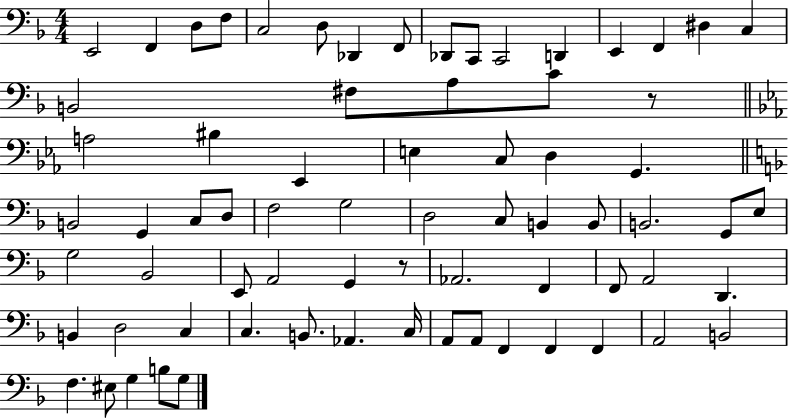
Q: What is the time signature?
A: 4/4